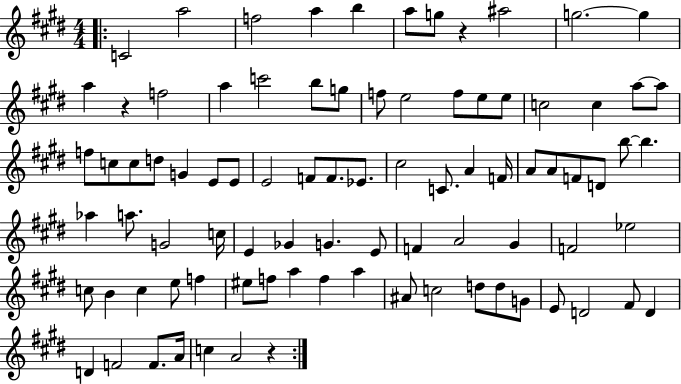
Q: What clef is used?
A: treble